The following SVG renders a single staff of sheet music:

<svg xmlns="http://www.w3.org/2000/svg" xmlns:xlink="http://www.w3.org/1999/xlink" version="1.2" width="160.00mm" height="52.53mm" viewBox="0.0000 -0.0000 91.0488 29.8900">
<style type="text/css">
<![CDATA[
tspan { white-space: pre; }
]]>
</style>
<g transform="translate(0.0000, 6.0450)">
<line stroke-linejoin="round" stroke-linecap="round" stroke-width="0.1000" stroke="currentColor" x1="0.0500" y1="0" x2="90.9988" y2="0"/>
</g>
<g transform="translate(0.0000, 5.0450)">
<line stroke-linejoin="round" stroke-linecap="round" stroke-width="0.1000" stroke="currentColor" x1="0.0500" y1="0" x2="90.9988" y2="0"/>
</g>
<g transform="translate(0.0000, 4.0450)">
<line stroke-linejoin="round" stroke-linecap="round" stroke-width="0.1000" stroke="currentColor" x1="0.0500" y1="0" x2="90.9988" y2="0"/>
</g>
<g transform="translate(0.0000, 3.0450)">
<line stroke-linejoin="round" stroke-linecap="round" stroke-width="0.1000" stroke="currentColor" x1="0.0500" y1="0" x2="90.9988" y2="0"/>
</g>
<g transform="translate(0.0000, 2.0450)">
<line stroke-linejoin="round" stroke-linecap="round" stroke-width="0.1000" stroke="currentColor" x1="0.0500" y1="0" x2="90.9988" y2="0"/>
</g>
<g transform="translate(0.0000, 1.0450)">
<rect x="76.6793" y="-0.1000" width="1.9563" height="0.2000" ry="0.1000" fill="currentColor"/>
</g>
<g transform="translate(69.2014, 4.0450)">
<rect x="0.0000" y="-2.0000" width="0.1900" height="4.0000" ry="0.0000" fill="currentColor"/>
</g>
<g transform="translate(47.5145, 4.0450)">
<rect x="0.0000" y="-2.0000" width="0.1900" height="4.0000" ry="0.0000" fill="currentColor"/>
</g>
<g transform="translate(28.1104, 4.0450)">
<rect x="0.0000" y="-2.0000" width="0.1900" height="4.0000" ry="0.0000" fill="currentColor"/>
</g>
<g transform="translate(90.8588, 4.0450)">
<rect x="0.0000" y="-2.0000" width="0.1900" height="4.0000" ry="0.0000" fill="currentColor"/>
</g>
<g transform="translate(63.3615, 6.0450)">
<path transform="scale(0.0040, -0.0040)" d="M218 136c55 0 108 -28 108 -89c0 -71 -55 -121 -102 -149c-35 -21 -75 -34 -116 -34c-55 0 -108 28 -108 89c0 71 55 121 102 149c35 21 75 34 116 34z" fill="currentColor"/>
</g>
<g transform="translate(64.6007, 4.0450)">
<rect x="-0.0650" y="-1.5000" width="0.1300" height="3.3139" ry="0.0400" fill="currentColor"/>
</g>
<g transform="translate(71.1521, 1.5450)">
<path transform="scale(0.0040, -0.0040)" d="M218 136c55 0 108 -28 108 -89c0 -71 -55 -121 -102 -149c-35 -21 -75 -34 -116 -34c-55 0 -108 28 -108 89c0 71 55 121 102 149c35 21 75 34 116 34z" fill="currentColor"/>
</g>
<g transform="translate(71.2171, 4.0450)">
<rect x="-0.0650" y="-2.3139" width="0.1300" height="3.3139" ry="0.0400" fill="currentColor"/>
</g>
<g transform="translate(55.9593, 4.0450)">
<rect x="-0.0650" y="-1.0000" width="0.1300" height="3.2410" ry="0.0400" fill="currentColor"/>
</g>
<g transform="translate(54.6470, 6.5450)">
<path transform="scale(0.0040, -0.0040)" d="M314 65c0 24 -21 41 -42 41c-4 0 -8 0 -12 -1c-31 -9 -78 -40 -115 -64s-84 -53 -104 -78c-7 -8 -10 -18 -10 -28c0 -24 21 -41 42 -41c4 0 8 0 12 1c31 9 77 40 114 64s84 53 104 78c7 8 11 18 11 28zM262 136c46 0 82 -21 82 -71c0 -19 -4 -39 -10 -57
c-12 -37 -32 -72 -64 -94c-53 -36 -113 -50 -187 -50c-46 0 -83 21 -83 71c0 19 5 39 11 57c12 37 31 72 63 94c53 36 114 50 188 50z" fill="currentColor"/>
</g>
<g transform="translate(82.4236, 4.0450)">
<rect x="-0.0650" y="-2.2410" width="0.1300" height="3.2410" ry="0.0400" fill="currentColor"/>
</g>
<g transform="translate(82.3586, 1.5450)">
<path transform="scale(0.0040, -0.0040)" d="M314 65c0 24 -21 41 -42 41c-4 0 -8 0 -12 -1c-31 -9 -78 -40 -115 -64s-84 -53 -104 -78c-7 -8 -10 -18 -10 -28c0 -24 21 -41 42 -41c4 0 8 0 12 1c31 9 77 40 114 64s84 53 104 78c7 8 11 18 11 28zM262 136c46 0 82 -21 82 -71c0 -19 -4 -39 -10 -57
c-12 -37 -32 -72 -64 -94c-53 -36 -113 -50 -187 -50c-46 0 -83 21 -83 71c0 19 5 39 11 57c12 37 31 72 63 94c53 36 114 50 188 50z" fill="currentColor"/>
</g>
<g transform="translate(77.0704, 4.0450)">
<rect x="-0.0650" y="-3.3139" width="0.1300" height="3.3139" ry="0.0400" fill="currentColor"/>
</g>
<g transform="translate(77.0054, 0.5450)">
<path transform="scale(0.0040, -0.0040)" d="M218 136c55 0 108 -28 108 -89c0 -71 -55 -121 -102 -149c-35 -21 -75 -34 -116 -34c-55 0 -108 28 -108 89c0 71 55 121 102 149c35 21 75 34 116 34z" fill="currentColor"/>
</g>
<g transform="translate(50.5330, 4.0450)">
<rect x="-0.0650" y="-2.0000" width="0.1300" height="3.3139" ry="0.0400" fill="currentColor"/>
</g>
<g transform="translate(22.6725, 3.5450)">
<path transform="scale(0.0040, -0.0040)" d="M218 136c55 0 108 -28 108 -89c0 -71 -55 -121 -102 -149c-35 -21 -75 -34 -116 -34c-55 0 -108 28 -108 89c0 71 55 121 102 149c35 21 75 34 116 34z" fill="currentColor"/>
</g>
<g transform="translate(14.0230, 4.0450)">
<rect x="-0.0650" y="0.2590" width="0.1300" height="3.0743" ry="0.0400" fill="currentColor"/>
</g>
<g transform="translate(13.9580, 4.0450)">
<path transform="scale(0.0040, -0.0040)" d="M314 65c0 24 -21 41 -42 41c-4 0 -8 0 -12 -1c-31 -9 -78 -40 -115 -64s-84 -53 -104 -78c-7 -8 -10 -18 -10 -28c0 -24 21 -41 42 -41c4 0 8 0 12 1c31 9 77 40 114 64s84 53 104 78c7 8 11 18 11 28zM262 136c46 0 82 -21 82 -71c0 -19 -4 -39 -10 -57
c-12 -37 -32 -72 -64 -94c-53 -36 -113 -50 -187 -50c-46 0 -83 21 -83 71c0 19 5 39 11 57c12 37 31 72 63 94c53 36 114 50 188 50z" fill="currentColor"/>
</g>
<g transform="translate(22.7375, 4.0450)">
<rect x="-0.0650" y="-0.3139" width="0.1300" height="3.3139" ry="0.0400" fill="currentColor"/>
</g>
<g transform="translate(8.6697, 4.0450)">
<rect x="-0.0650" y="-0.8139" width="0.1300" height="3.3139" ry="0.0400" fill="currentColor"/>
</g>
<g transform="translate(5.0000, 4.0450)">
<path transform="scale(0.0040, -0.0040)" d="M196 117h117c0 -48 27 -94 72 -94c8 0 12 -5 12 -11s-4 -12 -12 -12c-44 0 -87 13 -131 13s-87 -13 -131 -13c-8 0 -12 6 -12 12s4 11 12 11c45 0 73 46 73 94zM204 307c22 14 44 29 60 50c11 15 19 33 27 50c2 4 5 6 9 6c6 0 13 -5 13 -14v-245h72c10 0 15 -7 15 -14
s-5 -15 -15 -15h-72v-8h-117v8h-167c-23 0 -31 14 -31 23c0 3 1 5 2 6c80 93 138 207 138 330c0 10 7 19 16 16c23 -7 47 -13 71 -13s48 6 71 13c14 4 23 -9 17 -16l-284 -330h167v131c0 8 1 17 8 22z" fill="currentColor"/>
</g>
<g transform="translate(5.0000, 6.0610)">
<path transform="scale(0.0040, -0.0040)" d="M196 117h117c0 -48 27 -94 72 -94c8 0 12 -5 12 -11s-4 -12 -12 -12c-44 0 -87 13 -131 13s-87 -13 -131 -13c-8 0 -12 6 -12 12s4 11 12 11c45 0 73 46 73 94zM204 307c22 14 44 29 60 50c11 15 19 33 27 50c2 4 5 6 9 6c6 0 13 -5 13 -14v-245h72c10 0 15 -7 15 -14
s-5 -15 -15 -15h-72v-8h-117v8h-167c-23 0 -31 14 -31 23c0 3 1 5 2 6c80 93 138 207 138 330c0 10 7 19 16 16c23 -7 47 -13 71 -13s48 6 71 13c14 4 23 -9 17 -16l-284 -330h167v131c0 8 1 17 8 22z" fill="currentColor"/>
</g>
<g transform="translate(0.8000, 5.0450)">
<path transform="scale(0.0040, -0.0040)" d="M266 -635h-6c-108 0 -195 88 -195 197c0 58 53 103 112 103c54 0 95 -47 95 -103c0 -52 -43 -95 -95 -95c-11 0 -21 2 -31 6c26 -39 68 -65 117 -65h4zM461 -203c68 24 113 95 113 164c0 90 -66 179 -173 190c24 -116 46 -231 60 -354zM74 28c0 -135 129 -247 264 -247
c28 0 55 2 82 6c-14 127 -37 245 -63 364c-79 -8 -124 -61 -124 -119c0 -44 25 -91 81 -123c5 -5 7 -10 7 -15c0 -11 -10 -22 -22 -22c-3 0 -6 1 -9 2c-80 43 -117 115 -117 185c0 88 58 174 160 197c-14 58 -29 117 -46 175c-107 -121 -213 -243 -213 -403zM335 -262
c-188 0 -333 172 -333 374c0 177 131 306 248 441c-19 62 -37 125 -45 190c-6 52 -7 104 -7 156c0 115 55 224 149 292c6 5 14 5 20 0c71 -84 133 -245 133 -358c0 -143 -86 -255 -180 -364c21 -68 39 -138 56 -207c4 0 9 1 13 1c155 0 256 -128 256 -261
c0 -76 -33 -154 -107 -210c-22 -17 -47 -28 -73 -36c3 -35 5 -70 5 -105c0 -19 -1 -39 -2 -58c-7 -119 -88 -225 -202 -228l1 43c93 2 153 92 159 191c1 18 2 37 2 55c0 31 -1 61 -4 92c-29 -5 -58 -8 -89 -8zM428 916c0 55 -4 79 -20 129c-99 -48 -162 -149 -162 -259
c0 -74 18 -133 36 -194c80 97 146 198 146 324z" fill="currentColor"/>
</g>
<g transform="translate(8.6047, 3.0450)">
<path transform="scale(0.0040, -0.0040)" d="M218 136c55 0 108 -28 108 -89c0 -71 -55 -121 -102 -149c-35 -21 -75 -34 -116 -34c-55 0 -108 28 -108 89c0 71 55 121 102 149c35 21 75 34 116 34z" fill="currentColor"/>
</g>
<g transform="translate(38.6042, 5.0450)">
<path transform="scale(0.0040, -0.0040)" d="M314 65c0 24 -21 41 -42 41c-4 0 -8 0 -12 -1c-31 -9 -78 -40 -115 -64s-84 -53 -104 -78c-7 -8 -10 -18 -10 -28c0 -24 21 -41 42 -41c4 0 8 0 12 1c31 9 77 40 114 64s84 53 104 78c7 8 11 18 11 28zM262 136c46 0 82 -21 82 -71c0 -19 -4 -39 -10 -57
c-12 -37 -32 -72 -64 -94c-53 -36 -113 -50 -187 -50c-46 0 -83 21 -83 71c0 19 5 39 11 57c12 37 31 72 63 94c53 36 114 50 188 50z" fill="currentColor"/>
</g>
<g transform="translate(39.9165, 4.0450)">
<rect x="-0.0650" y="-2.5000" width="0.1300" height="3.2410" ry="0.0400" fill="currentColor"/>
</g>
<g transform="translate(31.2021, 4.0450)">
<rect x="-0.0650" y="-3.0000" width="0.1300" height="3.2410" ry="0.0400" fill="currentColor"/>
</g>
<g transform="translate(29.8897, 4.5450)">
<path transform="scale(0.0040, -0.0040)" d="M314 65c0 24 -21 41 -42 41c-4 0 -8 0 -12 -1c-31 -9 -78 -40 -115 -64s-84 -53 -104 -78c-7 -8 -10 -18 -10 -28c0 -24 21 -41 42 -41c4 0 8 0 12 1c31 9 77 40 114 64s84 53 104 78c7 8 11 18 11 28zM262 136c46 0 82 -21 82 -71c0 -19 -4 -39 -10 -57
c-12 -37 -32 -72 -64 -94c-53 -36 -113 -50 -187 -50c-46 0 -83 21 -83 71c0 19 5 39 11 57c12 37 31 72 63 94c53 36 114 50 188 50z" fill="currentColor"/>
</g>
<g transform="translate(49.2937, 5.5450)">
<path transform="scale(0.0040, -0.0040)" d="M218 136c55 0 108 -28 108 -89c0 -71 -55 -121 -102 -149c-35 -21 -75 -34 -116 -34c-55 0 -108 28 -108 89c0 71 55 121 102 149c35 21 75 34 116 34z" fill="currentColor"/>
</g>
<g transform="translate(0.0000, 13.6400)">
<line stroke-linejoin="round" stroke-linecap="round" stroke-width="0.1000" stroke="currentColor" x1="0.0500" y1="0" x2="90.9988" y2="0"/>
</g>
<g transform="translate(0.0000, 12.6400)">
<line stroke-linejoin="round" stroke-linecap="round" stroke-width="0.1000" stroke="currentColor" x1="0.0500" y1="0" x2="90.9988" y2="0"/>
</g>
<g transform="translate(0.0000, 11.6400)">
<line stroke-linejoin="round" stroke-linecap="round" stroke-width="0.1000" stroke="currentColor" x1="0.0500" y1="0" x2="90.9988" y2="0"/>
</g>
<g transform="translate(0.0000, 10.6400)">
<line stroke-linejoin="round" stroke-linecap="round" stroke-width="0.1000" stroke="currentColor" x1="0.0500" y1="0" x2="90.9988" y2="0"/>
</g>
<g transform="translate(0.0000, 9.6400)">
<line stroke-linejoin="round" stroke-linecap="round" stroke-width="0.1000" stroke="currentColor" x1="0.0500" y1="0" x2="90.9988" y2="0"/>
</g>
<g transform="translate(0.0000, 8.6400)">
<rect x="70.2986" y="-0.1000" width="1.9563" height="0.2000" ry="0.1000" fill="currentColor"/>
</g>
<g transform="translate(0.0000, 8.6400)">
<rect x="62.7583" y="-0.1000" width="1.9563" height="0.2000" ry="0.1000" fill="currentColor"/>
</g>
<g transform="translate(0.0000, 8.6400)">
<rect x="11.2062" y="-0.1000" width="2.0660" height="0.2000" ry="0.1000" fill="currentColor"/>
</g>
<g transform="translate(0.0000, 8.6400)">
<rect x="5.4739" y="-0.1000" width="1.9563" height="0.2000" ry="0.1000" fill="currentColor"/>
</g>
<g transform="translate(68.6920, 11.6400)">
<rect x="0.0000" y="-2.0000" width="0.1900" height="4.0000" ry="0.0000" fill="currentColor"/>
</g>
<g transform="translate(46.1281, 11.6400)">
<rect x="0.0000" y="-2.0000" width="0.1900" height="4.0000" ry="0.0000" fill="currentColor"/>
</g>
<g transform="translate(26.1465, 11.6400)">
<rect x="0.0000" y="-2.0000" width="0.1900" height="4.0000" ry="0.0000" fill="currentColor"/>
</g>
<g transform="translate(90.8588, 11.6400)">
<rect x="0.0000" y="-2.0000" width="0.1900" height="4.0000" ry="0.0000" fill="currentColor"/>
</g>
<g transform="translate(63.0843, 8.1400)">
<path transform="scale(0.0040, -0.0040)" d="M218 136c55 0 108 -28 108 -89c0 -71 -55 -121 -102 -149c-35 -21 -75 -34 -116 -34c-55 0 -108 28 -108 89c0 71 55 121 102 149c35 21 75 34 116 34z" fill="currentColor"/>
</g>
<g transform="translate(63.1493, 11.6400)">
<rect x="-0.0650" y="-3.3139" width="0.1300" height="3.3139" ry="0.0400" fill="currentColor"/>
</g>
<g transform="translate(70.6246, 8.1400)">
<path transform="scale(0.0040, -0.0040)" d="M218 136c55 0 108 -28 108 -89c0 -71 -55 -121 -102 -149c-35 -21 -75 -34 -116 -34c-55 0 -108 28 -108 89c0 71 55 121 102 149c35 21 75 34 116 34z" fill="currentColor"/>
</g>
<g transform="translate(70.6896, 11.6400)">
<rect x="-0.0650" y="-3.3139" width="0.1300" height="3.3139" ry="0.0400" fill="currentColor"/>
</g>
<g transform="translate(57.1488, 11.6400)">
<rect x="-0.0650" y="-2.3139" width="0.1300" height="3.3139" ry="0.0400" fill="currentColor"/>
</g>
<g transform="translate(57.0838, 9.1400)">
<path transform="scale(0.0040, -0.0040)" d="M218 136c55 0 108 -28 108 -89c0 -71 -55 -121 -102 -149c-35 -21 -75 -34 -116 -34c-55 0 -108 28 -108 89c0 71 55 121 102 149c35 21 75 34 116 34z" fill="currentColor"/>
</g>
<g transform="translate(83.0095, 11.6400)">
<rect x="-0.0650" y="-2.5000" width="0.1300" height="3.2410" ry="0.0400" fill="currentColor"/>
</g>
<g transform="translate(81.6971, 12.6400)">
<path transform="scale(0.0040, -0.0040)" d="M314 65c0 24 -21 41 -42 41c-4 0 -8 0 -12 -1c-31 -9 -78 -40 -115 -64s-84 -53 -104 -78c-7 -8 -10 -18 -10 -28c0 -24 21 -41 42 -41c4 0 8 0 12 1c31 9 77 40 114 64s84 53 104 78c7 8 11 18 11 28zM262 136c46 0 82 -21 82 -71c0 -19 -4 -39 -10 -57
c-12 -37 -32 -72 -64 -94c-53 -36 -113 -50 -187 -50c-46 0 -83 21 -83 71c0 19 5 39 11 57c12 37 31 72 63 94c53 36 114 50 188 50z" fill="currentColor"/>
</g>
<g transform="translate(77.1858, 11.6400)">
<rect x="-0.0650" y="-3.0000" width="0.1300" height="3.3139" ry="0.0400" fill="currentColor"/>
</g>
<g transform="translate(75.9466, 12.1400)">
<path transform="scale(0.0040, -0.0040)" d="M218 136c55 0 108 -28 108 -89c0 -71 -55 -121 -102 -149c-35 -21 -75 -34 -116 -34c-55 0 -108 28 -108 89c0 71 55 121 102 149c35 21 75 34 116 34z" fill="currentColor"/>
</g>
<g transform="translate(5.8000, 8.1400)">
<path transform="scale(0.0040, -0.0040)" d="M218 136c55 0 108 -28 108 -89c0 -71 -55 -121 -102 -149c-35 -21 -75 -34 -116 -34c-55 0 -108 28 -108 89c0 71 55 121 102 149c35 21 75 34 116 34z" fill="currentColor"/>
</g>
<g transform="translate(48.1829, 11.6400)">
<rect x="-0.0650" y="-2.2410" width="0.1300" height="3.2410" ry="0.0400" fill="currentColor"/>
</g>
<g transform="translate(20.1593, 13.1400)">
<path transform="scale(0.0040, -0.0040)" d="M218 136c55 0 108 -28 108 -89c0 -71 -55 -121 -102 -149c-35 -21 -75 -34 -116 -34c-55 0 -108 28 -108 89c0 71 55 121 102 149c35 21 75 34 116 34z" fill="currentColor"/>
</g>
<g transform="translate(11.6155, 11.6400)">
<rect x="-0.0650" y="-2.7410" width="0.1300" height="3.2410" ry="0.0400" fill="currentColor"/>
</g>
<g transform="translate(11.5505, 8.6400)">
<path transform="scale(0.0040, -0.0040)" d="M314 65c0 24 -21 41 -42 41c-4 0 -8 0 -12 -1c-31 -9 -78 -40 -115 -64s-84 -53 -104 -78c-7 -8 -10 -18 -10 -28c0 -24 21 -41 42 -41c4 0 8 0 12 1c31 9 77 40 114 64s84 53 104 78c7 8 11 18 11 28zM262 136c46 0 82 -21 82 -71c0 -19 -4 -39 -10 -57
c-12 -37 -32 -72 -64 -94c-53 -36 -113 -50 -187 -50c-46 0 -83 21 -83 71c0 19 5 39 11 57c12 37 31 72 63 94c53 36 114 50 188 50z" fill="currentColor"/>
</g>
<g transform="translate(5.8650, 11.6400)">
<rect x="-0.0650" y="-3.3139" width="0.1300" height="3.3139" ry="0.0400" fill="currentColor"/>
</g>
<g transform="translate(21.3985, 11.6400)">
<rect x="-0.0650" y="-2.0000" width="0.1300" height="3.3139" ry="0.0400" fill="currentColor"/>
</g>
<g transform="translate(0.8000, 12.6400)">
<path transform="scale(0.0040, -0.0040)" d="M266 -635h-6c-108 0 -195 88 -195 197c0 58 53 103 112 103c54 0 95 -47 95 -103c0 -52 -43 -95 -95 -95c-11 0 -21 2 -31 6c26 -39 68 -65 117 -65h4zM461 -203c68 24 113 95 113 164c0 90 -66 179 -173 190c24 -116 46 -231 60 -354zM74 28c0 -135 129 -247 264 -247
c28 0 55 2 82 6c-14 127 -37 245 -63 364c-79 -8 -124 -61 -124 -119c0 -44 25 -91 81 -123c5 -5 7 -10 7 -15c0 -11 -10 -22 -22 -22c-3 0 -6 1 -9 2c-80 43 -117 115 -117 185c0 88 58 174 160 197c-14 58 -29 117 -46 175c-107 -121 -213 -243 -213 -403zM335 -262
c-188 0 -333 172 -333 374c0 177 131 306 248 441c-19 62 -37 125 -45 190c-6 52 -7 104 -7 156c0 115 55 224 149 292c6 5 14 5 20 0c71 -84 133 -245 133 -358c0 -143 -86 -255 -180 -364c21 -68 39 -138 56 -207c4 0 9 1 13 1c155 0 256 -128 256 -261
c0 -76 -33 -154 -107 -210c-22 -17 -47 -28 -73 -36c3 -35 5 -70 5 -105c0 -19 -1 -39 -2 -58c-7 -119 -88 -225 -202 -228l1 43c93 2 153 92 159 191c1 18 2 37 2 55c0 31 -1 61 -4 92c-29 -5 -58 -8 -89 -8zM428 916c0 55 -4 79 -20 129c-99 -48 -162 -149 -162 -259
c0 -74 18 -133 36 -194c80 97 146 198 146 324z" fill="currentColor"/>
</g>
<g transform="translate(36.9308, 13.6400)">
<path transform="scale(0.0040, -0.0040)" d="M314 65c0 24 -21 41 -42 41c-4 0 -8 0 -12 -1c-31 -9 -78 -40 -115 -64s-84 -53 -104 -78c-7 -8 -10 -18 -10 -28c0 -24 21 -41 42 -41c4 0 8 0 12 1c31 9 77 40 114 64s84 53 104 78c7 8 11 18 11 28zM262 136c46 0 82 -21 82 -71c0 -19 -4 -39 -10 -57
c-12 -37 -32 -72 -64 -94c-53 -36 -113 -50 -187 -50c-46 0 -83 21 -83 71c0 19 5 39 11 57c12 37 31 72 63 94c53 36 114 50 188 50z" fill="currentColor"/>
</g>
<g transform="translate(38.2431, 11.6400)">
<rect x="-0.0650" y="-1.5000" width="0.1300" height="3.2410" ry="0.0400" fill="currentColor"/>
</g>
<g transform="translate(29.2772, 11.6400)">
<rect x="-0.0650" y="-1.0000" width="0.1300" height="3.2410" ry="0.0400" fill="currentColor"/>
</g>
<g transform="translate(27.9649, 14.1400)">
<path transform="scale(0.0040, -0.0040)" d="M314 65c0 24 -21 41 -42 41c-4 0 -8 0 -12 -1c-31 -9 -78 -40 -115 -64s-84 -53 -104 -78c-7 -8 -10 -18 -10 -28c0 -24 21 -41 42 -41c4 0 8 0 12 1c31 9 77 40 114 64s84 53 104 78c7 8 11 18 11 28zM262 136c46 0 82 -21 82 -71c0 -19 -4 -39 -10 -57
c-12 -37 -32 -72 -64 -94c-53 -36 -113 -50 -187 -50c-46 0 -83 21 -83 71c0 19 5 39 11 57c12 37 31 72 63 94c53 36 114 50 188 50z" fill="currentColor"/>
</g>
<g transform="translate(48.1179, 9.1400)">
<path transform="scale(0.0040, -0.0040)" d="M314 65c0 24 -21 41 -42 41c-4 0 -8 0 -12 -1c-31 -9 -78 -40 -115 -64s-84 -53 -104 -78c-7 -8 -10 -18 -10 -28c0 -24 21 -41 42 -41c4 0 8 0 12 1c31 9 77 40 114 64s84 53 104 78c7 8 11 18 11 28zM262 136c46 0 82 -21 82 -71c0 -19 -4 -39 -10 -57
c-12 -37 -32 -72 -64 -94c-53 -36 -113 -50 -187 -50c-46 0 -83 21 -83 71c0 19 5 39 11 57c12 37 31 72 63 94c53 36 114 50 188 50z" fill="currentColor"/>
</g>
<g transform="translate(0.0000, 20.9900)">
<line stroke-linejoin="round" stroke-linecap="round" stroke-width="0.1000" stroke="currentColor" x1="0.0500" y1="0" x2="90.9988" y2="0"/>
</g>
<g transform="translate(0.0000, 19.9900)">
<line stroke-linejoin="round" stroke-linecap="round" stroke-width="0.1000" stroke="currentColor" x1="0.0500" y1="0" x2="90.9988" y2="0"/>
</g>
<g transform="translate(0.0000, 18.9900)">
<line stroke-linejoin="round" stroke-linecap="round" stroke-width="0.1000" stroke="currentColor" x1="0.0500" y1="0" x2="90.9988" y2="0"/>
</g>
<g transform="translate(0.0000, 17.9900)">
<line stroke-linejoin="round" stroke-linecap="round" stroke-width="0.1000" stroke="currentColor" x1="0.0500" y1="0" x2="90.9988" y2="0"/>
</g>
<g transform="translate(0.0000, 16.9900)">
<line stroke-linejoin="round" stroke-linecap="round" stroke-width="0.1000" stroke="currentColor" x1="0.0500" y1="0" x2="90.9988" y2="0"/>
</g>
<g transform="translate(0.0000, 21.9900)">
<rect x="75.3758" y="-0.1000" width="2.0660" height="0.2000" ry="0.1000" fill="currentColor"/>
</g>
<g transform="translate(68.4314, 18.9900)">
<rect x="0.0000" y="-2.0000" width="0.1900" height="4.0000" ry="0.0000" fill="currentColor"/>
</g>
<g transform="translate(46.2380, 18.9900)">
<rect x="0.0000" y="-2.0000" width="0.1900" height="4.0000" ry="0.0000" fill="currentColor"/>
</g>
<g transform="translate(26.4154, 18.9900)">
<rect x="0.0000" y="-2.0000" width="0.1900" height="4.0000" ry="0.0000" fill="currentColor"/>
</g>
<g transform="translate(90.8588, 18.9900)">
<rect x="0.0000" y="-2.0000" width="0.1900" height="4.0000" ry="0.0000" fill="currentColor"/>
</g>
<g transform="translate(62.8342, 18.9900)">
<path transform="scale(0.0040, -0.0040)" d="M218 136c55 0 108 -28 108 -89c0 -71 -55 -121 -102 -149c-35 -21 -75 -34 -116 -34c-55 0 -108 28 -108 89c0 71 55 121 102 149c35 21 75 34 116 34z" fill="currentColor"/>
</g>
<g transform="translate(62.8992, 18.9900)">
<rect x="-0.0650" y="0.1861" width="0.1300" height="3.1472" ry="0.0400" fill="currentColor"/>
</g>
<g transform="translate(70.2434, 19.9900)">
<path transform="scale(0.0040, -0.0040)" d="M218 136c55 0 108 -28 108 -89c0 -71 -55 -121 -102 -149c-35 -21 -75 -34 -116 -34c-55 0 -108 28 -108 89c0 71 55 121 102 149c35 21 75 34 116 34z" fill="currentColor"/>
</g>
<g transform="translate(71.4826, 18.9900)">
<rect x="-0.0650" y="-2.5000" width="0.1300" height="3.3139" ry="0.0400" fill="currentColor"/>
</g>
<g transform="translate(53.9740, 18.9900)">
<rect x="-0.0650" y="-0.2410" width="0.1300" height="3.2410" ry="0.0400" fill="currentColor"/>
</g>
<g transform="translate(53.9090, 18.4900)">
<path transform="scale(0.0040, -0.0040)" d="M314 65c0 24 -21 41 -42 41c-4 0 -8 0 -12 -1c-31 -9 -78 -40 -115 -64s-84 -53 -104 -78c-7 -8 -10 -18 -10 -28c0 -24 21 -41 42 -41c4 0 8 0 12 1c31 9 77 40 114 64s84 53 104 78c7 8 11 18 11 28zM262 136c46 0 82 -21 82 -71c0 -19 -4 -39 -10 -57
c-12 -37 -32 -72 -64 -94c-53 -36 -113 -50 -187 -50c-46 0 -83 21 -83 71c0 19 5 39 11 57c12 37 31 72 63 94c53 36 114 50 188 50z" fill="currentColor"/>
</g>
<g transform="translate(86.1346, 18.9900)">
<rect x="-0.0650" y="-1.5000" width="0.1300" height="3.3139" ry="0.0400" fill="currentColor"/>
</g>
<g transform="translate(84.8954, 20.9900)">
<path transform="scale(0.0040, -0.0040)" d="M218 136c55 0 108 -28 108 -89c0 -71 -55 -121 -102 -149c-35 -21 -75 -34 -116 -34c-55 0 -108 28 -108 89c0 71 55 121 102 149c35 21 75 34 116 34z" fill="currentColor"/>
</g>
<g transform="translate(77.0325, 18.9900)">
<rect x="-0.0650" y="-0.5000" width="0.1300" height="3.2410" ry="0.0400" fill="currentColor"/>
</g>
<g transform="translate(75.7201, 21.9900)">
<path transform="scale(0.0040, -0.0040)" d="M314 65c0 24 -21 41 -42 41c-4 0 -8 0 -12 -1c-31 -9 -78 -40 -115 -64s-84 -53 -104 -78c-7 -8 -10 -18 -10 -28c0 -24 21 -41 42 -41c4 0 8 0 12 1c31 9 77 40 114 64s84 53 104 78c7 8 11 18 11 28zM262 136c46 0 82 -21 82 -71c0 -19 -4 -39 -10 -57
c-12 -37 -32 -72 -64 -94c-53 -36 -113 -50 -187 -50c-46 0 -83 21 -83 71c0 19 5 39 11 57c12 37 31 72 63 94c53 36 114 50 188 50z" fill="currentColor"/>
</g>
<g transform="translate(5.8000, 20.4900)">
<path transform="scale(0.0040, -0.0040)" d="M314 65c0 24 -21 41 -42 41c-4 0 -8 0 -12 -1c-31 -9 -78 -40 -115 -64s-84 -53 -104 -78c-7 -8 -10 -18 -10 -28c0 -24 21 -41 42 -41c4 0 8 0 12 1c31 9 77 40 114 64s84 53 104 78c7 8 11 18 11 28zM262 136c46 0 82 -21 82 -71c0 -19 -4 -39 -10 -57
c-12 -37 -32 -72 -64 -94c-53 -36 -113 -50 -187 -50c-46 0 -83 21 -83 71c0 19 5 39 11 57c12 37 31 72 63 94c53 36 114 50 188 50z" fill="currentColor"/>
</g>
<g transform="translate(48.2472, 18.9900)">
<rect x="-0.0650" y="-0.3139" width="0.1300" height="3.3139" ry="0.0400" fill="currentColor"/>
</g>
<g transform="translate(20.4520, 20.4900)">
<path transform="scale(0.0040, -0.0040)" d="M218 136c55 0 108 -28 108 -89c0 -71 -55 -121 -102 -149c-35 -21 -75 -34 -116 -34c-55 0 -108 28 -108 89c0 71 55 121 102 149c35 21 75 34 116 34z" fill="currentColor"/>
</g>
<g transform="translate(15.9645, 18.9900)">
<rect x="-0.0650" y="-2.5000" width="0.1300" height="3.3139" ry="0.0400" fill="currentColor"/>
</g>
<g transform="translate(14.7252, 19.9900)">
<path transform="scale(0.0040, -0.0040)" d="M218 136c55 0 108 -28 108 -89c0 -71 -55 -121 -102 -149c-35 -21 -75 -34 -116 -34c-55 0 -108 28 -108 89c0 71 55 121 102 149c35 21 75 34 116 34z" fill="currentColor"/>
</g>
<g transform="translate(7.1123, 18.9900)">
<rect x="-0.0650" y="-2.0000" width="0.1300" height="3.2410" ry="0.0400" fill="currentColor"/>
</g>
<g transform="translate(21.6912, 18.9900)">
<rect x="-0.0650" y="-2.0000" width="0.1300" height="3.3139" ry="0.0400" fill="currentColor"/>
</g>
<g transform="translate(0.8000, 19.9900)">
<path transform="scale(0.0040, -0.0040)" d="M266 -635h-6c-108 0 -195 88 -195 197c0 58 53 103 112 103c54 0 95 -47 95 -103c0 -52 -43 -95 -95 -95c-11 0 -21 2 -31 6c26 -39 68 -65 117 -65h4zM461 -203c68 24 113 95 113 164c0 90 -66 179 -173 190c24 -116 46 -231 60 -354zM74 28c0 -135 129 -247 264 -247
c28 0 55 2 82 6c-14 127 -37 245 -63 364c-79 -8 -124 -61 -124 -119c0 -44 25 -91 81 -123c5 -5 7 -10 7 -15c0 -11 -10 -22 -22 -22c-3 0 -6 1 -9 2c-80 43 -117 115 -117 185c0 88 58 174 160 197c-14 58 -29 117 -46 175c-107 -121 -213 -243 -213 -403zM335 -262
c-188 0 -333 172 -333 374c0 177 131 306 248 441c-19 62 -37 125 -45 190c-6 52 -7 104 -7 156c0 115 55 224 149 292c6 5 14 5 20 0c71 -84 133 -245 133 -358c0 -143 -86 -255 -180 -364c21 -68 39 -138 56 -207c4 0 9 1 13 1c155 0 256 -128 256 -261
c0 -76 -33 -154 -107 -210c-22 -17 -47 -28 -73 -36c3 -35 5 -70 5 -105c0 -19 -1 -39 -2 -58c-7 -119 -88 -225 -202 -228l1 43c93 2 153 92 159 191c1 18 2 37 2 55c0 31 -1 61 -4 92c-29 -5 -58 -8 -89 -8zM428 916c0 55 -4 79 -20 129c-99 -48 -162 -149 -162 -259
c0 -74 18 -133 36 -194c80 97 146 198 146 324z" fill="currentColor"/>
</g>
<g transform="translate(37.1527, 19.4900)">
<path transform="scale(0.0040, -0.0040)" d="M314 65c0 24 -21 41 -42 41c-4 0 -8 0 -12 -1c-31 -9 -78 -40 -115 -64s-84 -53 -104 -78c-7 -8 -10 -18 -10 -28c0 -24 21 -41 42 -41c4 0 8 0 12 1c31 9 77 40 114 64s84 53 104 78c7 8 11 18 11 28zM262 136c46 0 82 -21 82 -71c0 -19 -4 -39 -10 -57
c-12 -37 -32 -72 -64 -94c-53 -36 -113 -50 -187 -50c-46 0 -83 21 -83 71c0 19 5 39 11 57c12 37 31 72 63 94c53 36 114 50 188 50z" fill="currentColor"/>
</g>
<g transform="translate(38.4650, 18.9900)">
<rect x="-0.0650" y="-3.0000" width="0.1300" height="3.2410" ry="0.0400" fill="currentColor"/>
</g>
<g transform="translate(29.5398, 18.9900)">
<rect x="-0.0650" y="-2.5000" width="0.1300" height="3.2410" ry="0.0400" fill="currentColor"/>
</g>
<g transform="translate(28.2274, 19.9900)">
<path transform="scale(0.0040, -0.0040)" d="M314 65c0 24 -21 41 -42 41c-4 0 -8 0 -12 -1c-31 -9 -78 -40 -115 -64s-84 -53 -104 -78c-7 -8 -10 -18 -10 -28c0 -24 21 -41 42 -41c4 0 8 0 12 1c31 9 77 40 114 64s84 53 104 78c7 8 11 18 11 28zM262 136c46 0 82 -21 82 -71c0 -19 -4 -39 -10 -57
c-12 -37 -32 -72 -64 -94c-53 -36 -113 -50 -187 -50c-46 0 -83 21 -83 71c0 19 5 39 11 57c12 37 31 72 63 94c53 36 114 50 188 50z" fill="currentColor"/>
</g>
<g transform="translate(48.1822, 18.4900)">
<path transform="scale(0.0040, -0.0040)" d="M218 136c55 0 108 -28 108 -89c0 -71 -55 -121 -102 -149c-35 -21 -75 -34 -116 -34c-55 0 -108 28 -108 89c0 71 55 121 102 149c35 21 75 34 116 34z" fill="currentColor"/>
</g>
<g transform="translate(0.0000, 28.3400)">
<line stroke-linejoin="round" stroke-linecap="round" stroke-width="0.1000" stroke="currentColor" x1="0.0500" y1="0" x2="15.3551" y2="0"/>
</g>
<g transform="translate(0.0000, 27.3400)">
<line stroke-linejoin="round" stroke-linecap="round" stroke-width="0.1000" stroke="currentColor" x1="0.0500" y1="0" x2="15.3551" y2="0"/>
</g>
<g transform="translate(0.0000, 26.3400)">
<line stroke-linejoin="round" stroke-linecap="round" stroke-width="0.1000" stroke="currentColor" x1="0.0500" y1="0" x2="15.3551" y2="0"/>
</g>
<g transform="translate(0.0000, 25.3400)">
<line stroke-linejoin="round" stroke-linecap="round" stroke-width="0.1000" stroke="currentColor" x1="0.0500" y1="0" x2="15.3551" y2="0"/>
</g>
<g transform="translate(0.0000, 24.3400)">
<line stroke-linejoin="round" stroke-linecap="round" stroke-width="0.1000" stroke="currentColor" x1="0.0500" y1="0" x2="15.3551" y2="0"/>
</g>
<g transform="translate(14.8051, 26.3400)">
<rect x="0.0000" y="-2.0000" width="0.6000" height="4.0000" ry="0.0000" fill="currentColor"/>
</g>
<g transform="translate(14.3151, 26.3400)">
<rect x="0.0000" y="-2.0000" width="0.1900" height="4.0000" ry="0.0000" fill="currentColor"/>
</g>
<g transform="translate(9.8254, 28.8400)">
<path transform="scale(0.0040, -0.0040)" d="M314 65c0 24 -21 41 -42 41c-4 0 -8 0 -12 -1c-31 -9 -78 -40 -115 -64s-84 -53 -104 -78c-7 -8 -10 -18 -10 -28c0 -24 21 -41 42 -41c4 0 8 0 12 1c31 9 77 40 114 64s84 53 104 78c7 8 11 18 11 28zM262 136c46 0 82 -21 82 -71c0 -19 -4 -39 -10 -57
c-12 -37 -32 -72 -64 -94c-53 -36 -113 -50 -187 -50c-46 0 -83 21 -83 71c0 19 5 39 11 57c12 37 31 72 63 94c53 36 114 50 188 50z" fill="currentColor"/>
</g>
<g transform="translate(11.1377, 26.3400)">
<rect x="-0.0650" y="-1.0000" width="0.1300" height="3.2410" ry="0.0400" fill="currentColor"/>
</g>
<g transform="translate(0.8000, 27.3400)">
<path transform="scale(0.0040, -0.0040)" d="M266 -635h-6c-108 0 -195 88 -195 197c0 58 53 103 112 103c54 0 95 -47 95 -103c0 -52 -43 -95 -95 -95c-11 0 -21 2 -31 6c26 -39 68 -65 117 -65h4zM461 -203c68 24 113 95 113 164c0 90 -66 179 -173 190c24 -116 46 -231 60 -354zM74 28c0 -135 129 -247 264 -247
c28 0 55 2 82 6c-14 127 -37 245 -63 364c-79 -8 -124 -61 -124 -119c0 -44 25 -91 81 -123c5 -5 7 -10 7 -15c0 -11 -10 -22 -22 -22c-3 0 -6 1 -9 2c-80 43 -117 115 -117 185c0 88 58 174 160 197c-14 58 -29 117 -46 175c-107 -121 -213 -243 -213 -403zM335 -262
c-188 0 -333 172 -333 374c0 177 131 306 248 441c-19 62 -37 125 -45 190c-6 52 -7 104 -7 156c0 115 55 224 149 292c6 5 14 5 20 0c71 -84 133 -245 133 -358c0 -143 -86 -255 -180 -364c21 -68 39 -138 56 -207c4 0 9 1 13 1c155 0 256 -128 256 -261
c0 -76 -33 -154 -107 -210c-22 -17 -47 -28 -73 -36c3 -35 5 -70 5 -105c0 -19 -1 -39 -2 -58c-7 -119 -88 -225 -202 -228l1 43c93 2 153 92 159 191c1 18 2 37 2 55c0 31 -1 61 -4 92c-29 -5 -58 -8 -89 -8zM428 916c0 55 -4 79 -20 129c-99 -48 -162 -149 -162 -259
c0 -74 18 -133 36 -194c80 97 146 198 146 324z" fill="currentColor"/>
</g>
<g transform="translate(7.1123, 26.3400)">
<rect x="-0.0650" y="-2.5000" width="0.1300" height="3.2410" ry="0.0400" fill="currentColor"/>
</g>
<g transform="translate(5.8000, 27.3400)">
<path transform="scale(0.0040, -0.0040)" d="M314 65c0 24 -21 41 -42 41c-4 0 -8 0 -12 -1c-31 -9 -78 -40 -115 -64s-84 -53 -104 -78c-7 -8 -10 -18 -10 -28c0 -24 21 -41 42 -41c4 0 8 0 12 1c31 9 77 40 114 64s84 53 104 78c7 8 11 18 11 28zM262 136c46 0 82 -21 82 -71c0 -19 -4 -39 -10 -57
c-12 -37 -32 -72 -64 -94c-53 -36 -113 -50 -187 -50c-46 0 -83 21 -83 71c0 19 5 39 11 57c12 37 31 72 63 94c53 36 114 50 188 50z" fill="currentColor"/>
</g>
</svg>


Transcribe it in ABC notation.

X:1
T:
M:4/4
L:1/8
K:C
d2 B4 c2 | A4 G4 | F2 D4 E2 | g2 b2 g4 |
b2 a4 F2 | D4 E4 | g4 g2 b2 | b2 A2 G4 |
F4 G2 F2 | G4 A4 | c2 c4 B2 | G2 C4 E2 |
G4 D4 |]